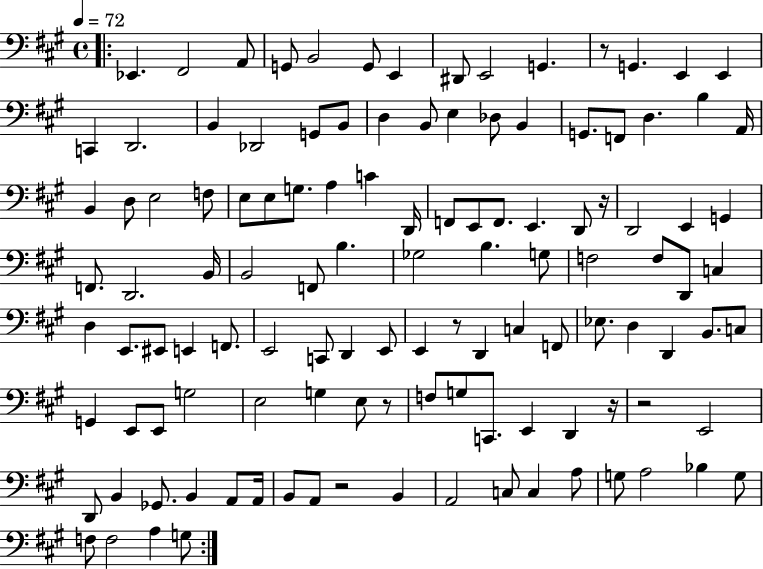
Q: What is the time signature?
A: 4/4